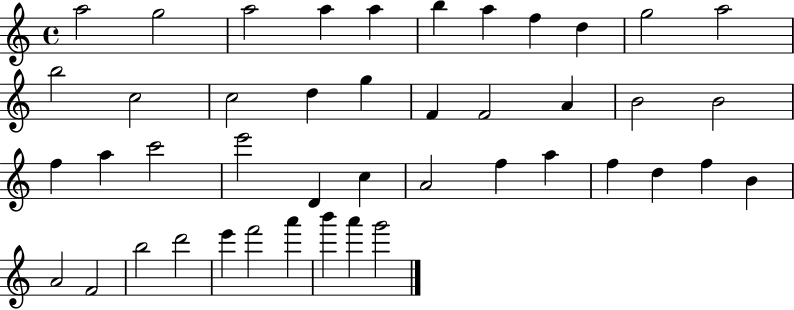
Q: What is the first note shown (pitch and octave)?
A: A5